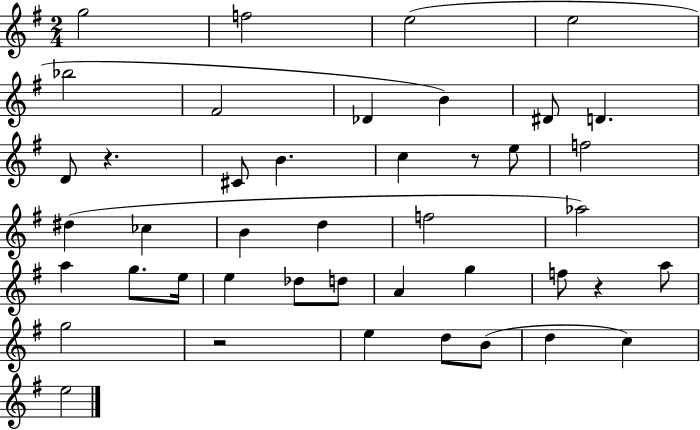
G5/h F5/h E5/h E5/h Bb5/h F#4/h Db4/q B4/q D#4/e D4/q. D4/e R/q. C#4/e B4/q. C5/q R/e E5/e F5/h D#5/q Cb5/q B4/q D5/q F5/h Ab5/h A5/q G5/e. E5/s E5/q Db5/e D5/e A4/q G5/q F5/e R/q A5/e G5/h R/h E5/q D5/e B4/e D5/q C5/q E5/h